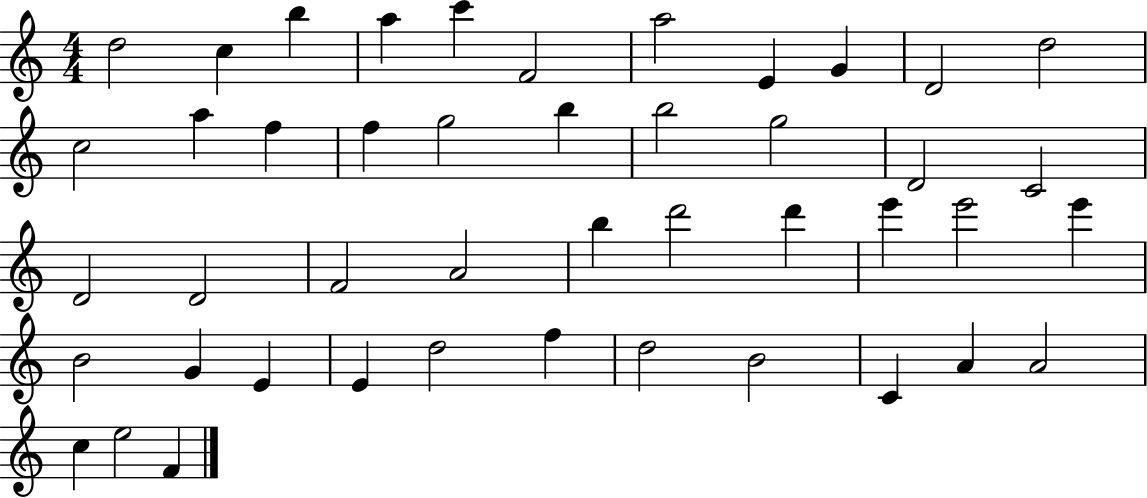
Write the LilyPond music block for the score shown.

{
  \clef treble
  \numericTimeSignature
  \time 4/4
  \key c \major
  d''2 c''4 b''4 | a''4 c'''4 f'2 | a''2 e'4 g'4 | d'2 d''2 | \break c''2 a''4 f''4 | f''4 g''2 b''4 | b''2 g''2 | d'2 c'2 | \break d'2 d'2 | f'2 a'2 | b''4 d'''2 d'''4 | e'''4 e'''2 e'''4 | \break b'2 g'4 e'4 | e'4 d''2 f''4 | d''2 b'2 | c'4 a'4 a'2 | \break c''4 e''2 f'4 | \bar "|."
}